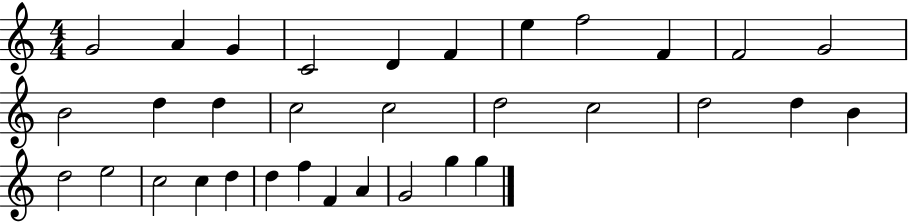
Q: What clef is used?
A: treble